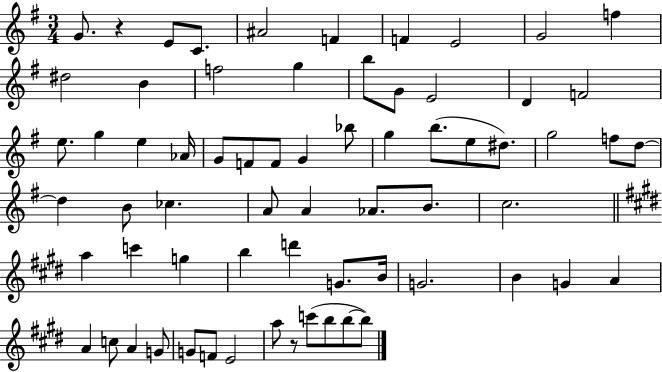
{
  \clef treble
  \numericTimeSignature
  \time 3/4
  \key g \major
  g'8. r4 e'8 c'8. | ais'2 f'4 | f'4 e'2 | g'2 f''4 | \break dis''2 b'4 | f''2 g''4 | b''8 g'8 e'2 | d'4 f'2 | \break e''8. g''4 e''4 aes'16 | g'8 f'8 f'8 g'4 bes''8 | g''4 b''8.( e''8 dis''8.) | g''2 f''8 d''8~ | \break d''4 b'8 ces''4. | a'8 a'4 aes'8. b'8. | c''2. | \bar "||" \break \key e \major a''4 c'''4 g''4 | b''4 d'''4 g'8. b'16 | g'2. | b'4 g'4 a'4 | \break a'4 c''8 a'4 g'8 | g'8 f'8 e'2 | a''8 r8 c'''8( b''8 b''8~ b''8) | \bar "|."
}